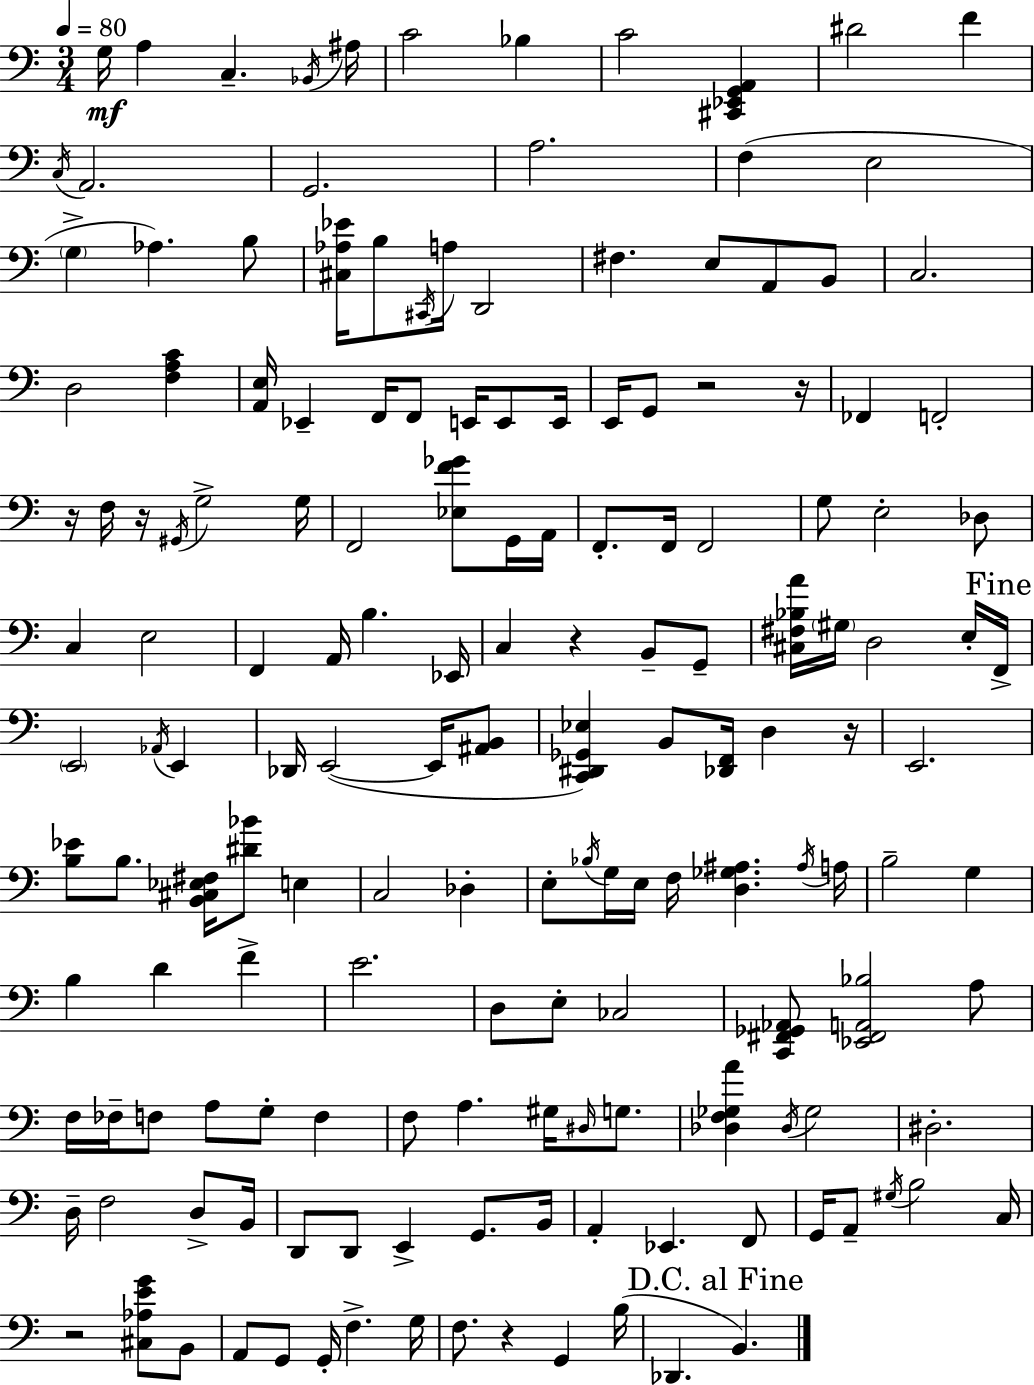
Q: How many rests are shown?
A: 8